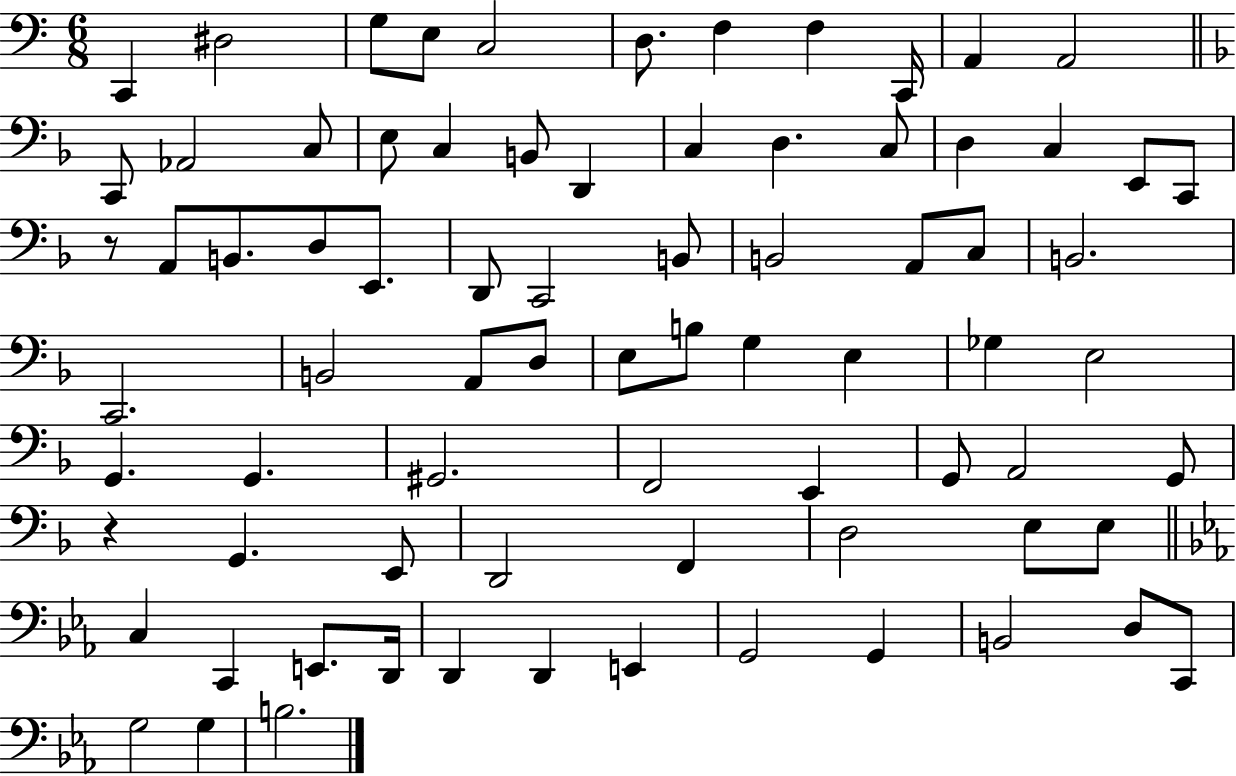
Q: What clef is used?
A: bass